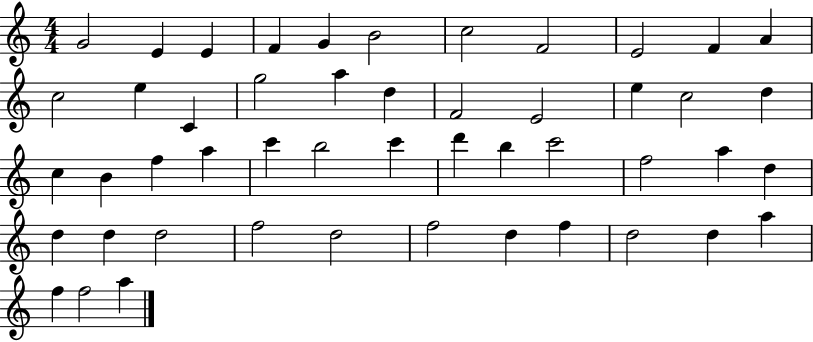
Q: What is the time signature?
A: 4/4